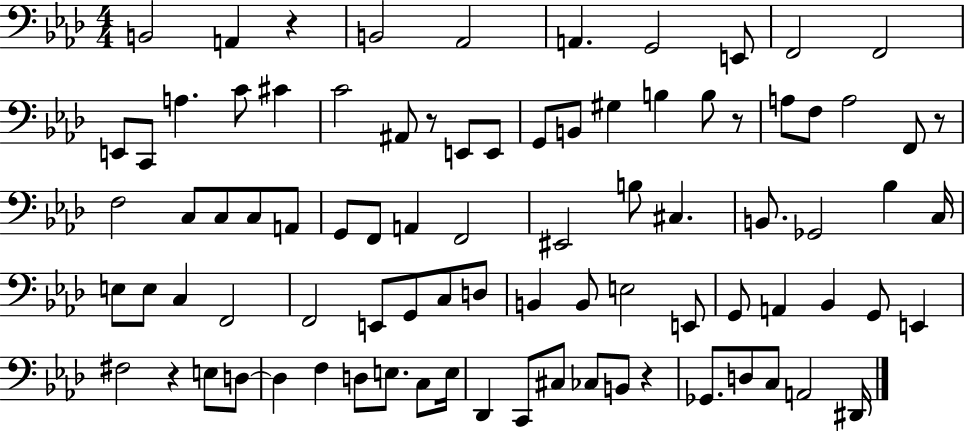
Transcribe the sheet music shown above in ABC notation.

X:1
T:
M:4/4
L:1/8
K:Ab clef=bass
=B,,4 =A,,2 z2 | =B,,4 A,,4 | =A,,3 G,,4 =E,, | F,,4 F,,4 |
=E,, C,, =A,3 C ^C2 | C4 ^A,, z =E,, =E,, | G,, =B,, ^G,2 =B,2 =B, z | =A, F, =A,4 F,, z |
F,4 C, C, C, =A,, | G,, F,, =A,,2 F,,4 | ^E,,4 =B, ^C,3 | =B,,3/2 _G,,4 _B,2 C,/2 |
=E, =E, C,2 F,,4 | F,,4 =E,, G,, C, =D, | =B,,2 =B,, =E,4 =E,, | G,, =A,,2 B,,2 G,, =E,,2 |
^F,4 z2 =E, =D,- | =D,2 F,2 =D, =E,3/2 C, =E,/2 | D,,2 C,, ^C, _C, =B,, z2 | _G,,3/2 =D, C, =A,,4 ^D,,/2 |]